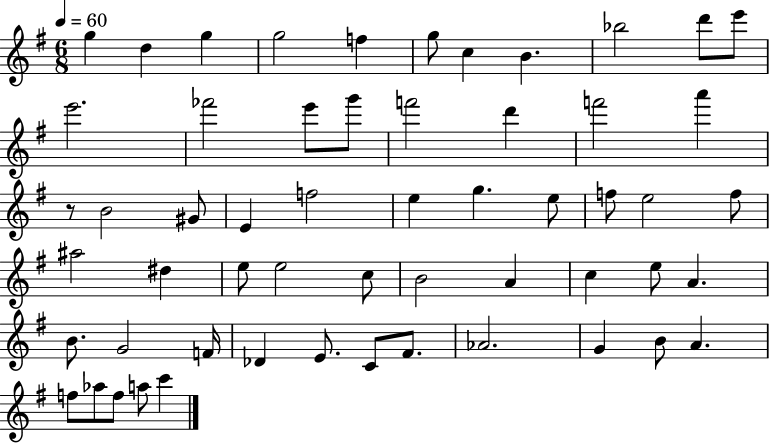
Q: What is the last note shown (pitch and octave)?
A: C6